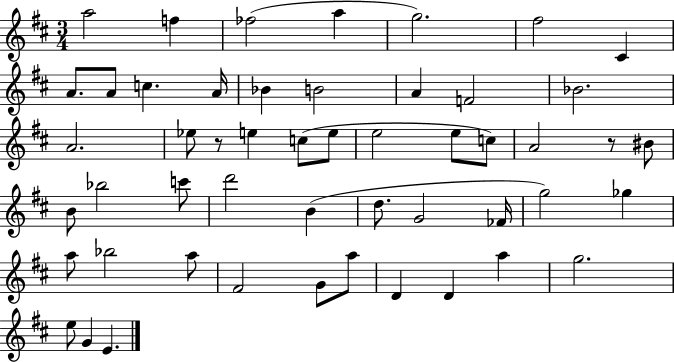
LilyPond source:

{
  \clef treble
  \numericTimeSignature
  \time 3/4
  \key d \major
  a''2 f''4 | fes''2( a''4 | g''2.) | fis''2 cis'4 | \break a'8. a'8 c''4. a'16 | bes'4 b'2 | a'4 f'2 | bes'2. | \break a'2. | ees''8 r8 e''4 c''8( e''8 | e''2 e''8 c''8) | a'2 r8 bis'8 | \break b'8 bes''2 c'''8 | d'''2 b'4( | d''8. g'2 fes'16 | g''2) ges''4 | \break a''8 bes''2 a''8 | fis'2 g'8 a''8 | d'4 d'4 a''4 | g''2. | \break e''8 g'4 e'4. | \bar "|."
}